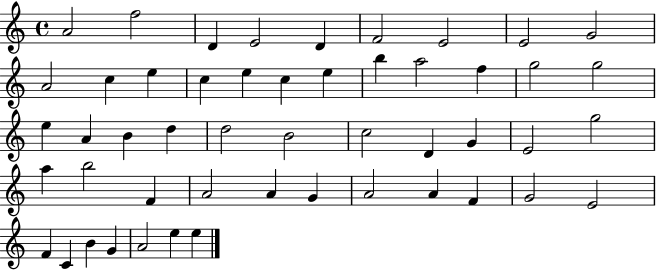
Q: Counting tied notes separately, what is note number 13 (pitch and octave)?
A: C5